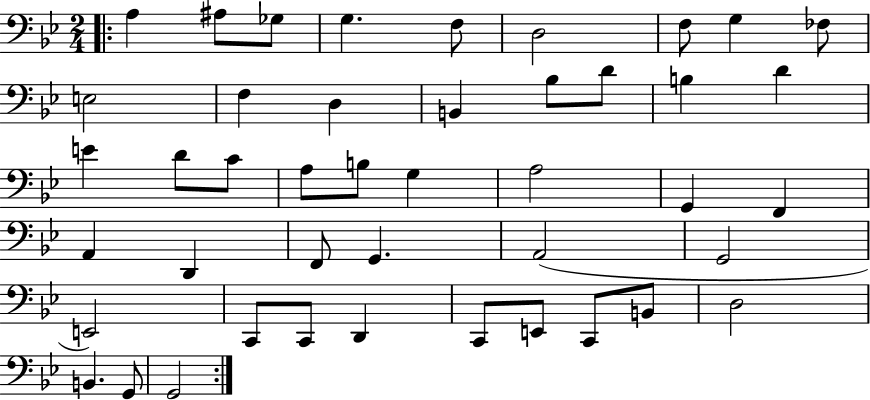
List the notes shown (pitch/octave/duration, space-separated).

A3/q A#3/e Gb3/e G3/q. F3/e D3/h F3/e G3/q Fb3/e E3/h F3/q D3/q B2/q Bb3/e D4/e B3/q D4/q E4/q D4/e C4/e A3/e B3/e G3/q A3/h G2/q F2/q A2/q D2/q F2/e G2/q. A2/h G2/h E2/h C2/e C2/e D2/q C2/e E2/e C2/e B2/e D3/h B2/q. G2/e G2/h